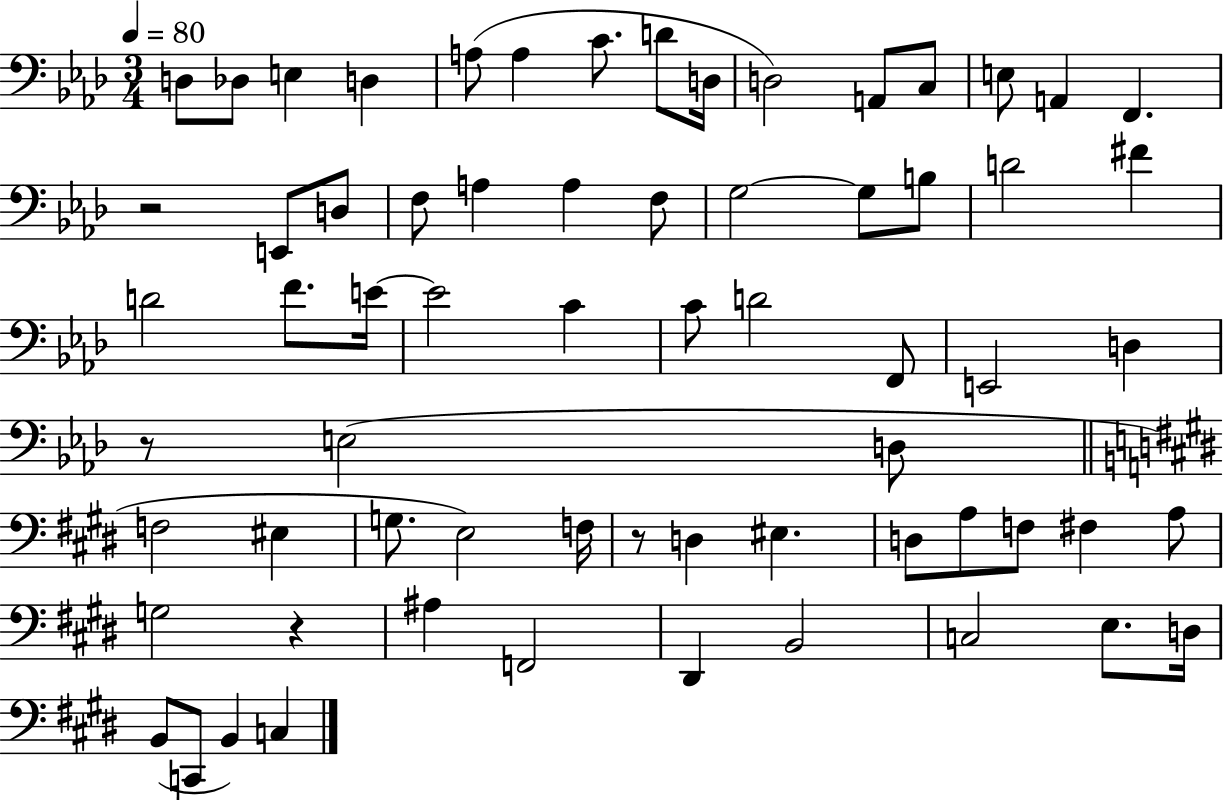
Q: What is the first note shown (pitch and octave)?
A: D3